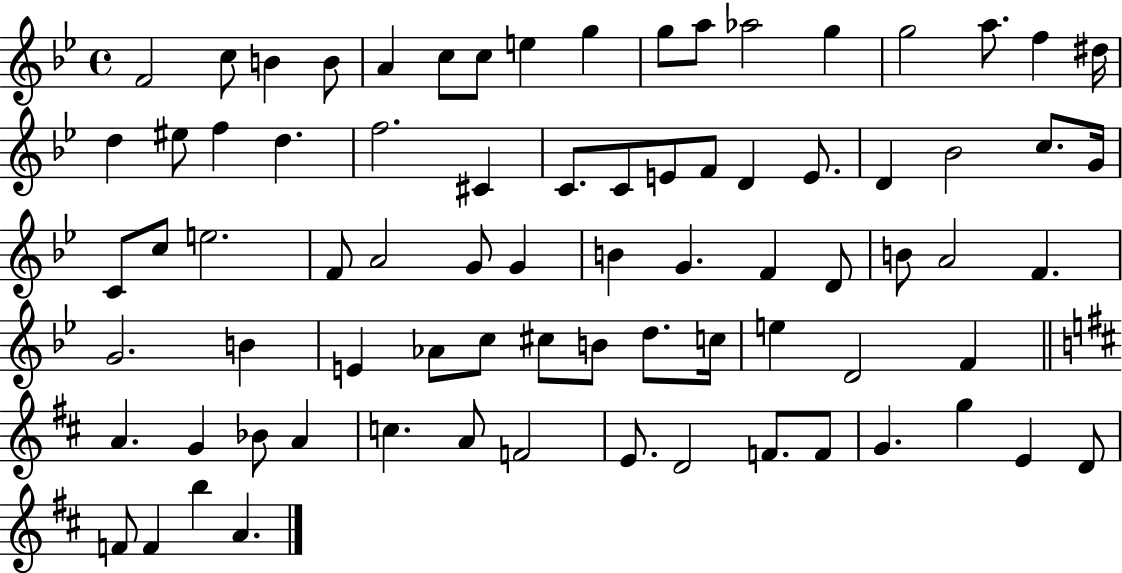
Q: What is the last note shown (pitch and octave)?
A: A4